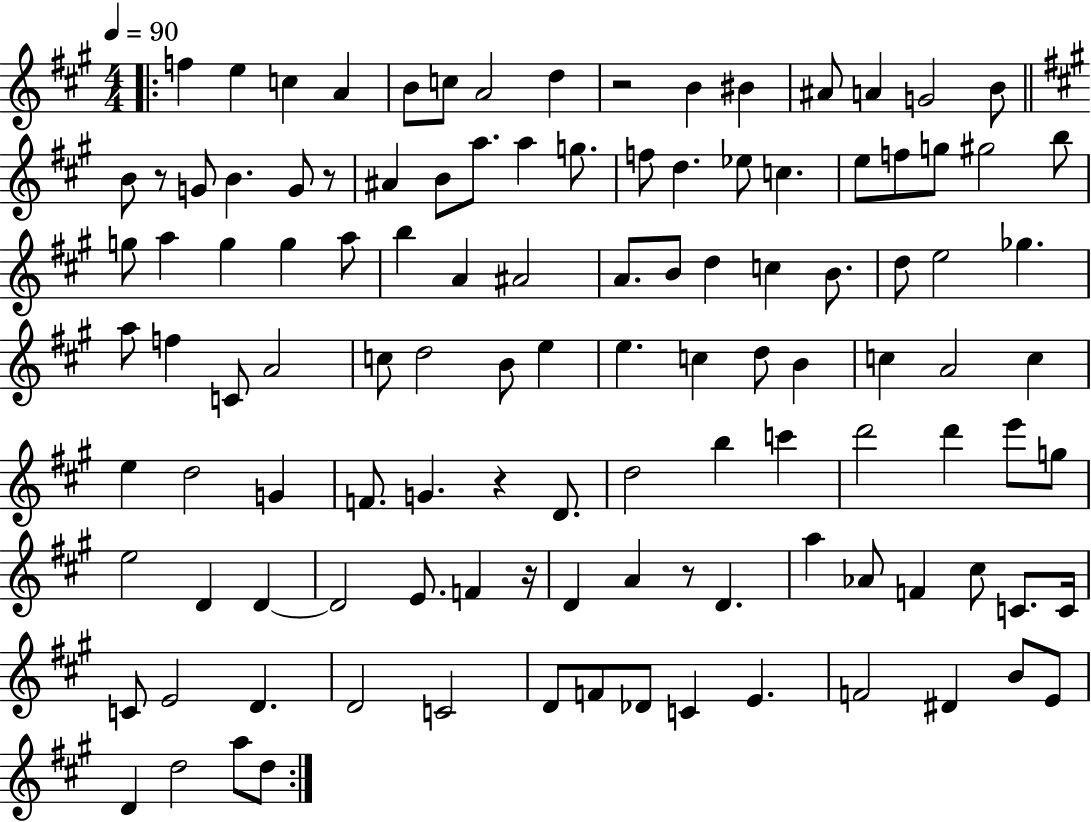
X:1
T:
M:4/4
L:1/8
Q:1/4=90
K:A
|: =f2 e2 =c2 A2 | B =c A4 d2 | z4 B2 ^B2 | ^A =A2 =G4 B ||
K:A
B z =G B3 =G z | ^A2 B =a3/2 =a2 =g3/2 | =f d3 _e =c3 | e =f =g ^g4 b |
=g a2 =g2 =g2 a | b2 A2 ^A4 | A3/2 B d2 =c2 B3/2 | d e4 _g3 |
a =f2 =C A4 | =c d4 B e2 | e3 =c2 d B2 | =c2 A4 =c2 |
e2 d4 =G2 | =F3/2 =G3 z2 D3/2 | d4 b2 =c'2 | d'4 d'2 e' =g |
e4 D2 D2- | D4 E3/2 =F2 z/2 | D2 A2 z D3 | a2 _A =F2 c =C3/2 =C/2 |
=C E4 D3 | D4 =C4 | D =F _D =C2 E3 | =F4 ^D2 B E |
D2 d4 a d :|